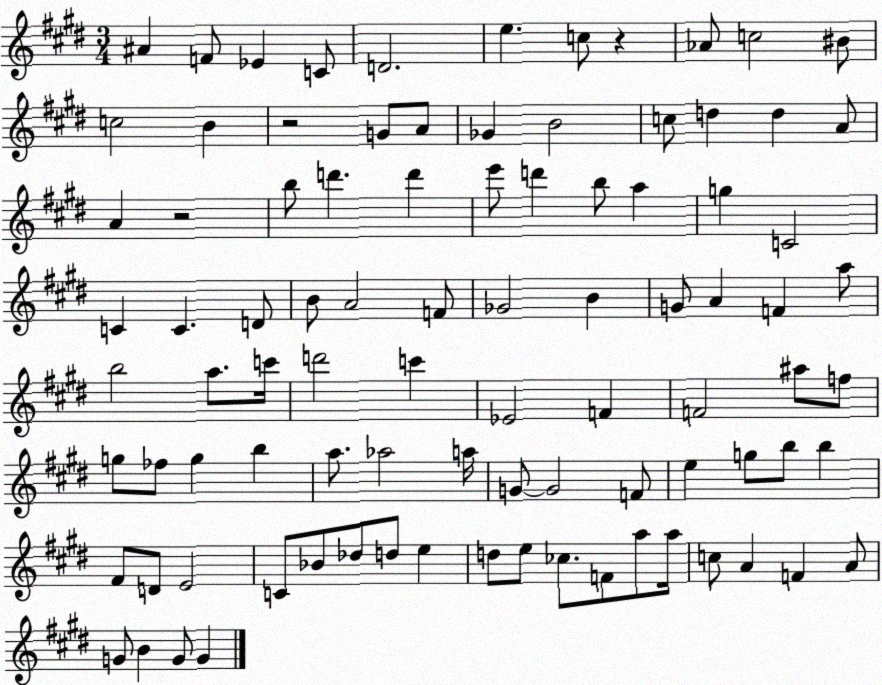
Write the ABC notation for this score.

X:1
T:
M:3/4
L:1/8
K:E
^A2 =F _E2 =C | =D6 | e3 =c z2 | _A =c4 ^B |
=c4 B2 | z4 =G A | _G2 B4 | =c =d2 =d2 A |
A2 z4 | b =d'3 =d'2 | e' =d'2 b a2 | =g2 =C4 |
=C2 =C3 =D | B A4 =F | _G4 B2 | =G A2 =F2 a |
b4 a3/2 =c'/2 | =d'4 =c'2 | _E4 =F2 | =F4 ^a =f |
=g _f =g2 b2 | a3/2 _a4 =a/2 | =G- =G4 =F | e2 =g b b2 |
F =D E4 | =C _B _d =d e2 | =d e _c3/2 =F a a/2 | =c A2 =F2 A |
=G B2 =G =G2 |]